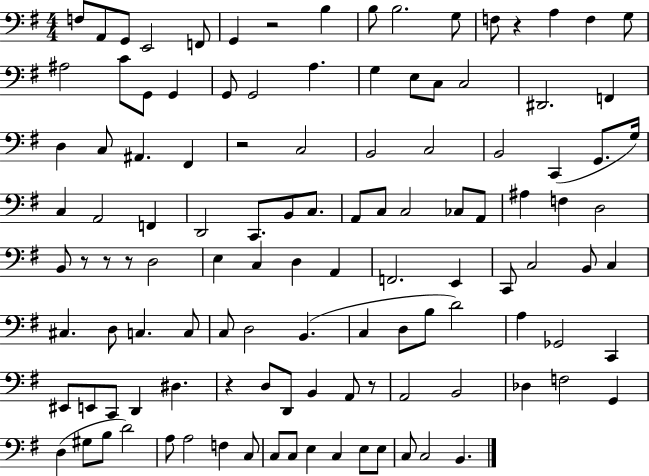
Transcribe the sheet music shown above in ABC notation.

X:1
T:
M:4/4
L:1/8
K:G clef=bass
=F, A,, G,, E,,4 =F,, | G,,2 z4 B,2 | B, B,6 G, | =F, z2 A,2 =F,2 G, |
^A,4 C G,, G,,2 | G,, G,,4 A,3 | G,2 E, C, C,4 | ^D,,6 =F,,2 |
D,2 C, ^A,,3 F,,2 | z4 C,4 | B,,4 C,4 | B,,4 (C,,2 G,,3/2 G,/2) |
C,2 A,,4 =F,,2 | D,,4 C,,3/2 B,, C,3/2 | A,, C, C,4 _C, A,, | ^A,2 =F,2 D,4 |
B,, z z z D,4 | E,2 C,2 D,2 A,,2 | =F,,6 E,,2 | C,, C,4 B,, C,2 |
^C,3 D, =C,3 =C, | C, D,4 (B,,3 | C,2 D, B, D4) | A,2 _G,,4 C,,2 |
^E,, =E,, C,, D,,2 ^D,3 | z2 D, D,, B,,2 A,, z | A,,4 B,,4 | _D,2 =F,4 G,,2 |
(D,2 ^G, B, D4) | A, A,4 =F,2 C, | C, C, E,2 C,2 E, E, | C, C,4 B,,3 |]